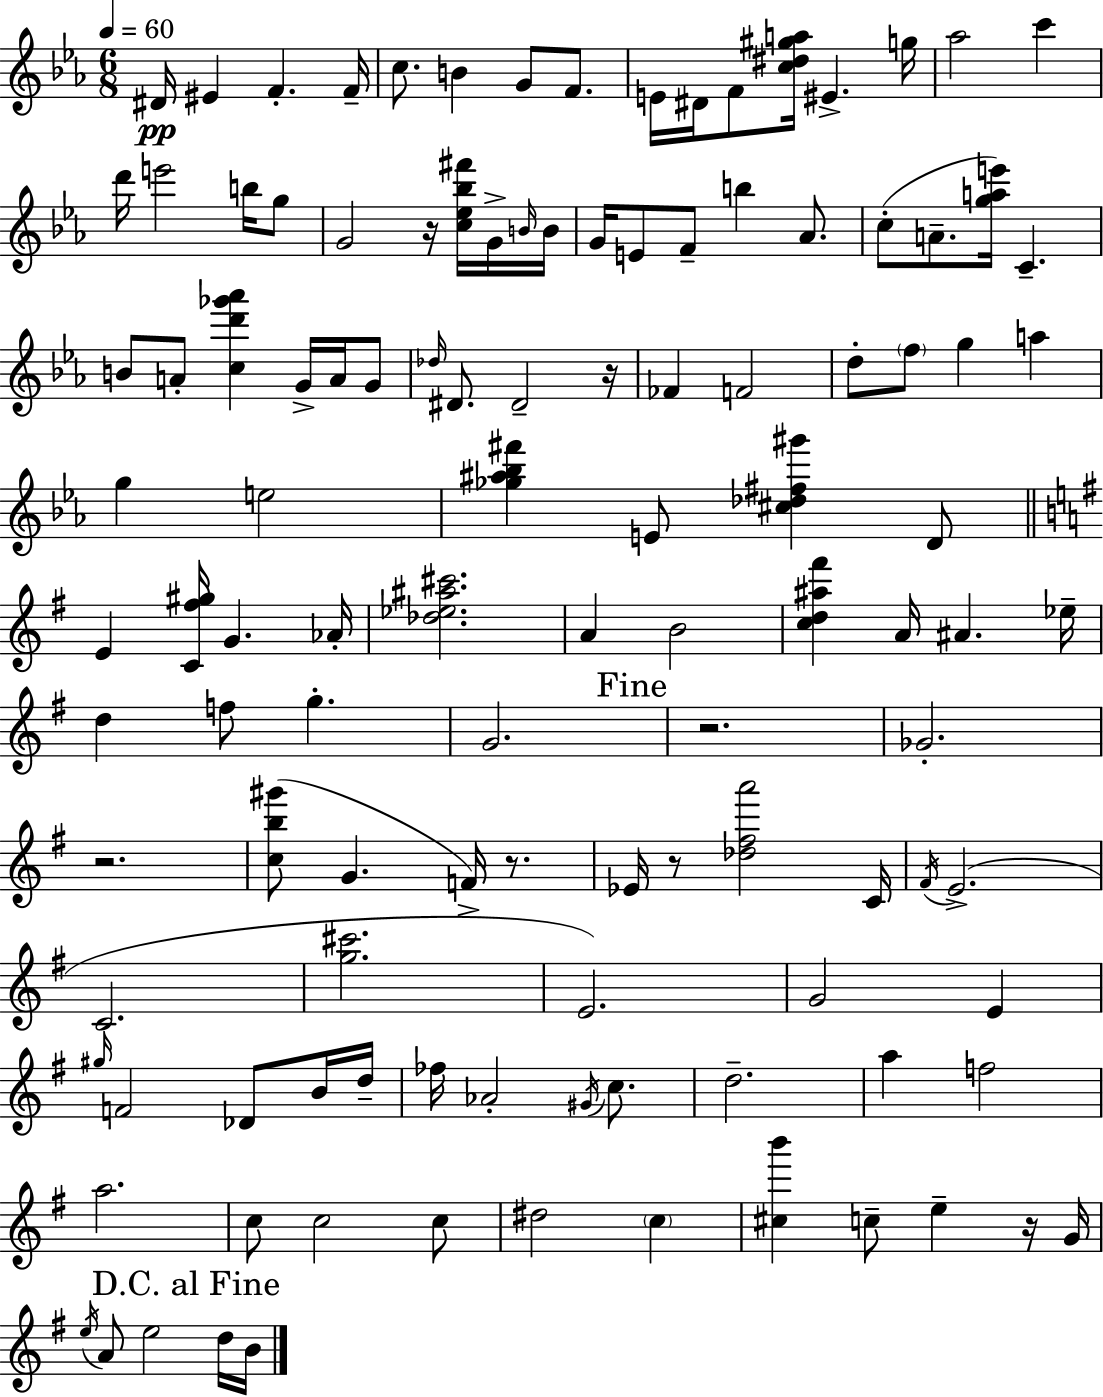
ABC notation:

X:1
T:
M:6/8
L:1/8
Q:1/4=60
K:Cm
!pp!^D/2 ^E2 .F3 !tenuto!F/2 | c3/2 =B2 G F3/2 | =E/2 ^D/2 F [c^d^g=a]/2 !accent!^E3 =g/2 | a4 c'2 |
d'/2 =e'4 =b/2 g | G4 z/2 [ceb^f']/2 !accent!G/2 {=B/2} =B/2 | G/2 =E !tenuto!F =b2 A3/2 | (.c !tenuto!=A3/2 [g=a=e']/2) !tenuto!C3 |
=B .=A [cd'_g'_a']2 !accent!=G/2 =A/2 =G | {_d/2} ^D3/2 !tenuto!^D4 z/2 | _F2 =F4 | .d f g2 =a2 |
g2 =e4 | [_g^ab^f']2 =E [^c_d^f^g']2 =D ||
K:G
E2 [Cf^g]/2 =G3 ._A/2 | [_d_e^a^c']6 | A2 B4 | [cd^af']2 =A/2 ^A3 !tenuto!_e/2 |
d2 =f .g3 | G6 "^Fine"| z6 | ._G6 |
z6 | ([cb^g'] =G3 !accent!=F/2) z3/2 | _E/2 z [_dfa']4 C/2 | {/F/2} (!accent!E6 |
C6 | [g^c']6 | E6) | G4 E2 |
{^g/2} =F4 _D B/2 !tenuto!=d/2 | _f/2 ._A4 {/^G/2} c3/2 | !tenuto!d6 | a2 =f4 |
a6 | c c4 c | ^d4 c2 | [^cb']2 !tenuto!=c !tenuto!e2 z/2 G/2 |
{/e/2} A e4 d/2 B/2 "^D.C. al Fine"|]